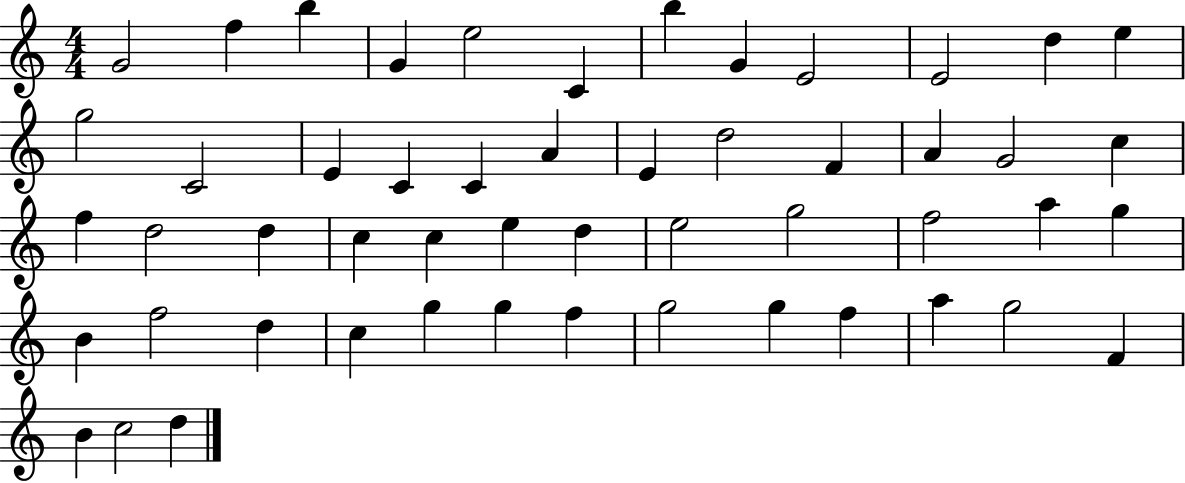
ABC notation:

X:1
T:
M:4/4
L:1/8
K:C
G4 f2 b2 | G2 e4 C2 | b2 G2 E4 | E4 d2 e2 |
g4 C4 | E2 C2 C2 A2 | E2 d4 F2 | A2 G4 c2 |
f2 d4 d2 | c2 c2 e2 d2 | e4 g4 | f4 a2 g2 |
B2 f4 d2 | c2 g2 g2 f2 | g4 g2 f2 | a2 g4 F2 |
B2 c4 d2 |]